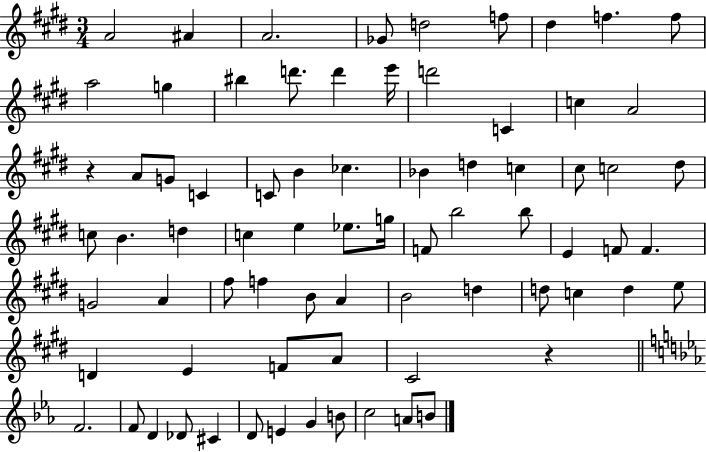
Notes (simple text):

A4/h A#4/q A4/h. Gb4/e D5/h F5/e D#5/q F5/q. F5/e A5/h G5/q B#5/q D6/e. D6/q E6/s D6/h C4/q C5/q A4/h R/q A4/e G4/e C4/q C4/e B4/q Cb5/q. Bb4/q D5/q C5/q C#5/e C5/h D#5/e C5/e B4/q. D5/q C5/q E5/q Eb5/e. G5/s F4/e B5/h B5/e E4/q F4/e F4/q. G4/h A4/q F#5/e F5/q B4/e A4/q B4/h D5/q D5/e C5/q D5/q E5/e D4/q E4/q F4/e A4/e C#4/h R/q F4/h. F4/e D4/q Db4/e C#4/q D4/e E4/q G4/q B4/e C5/h A4/e B4/e